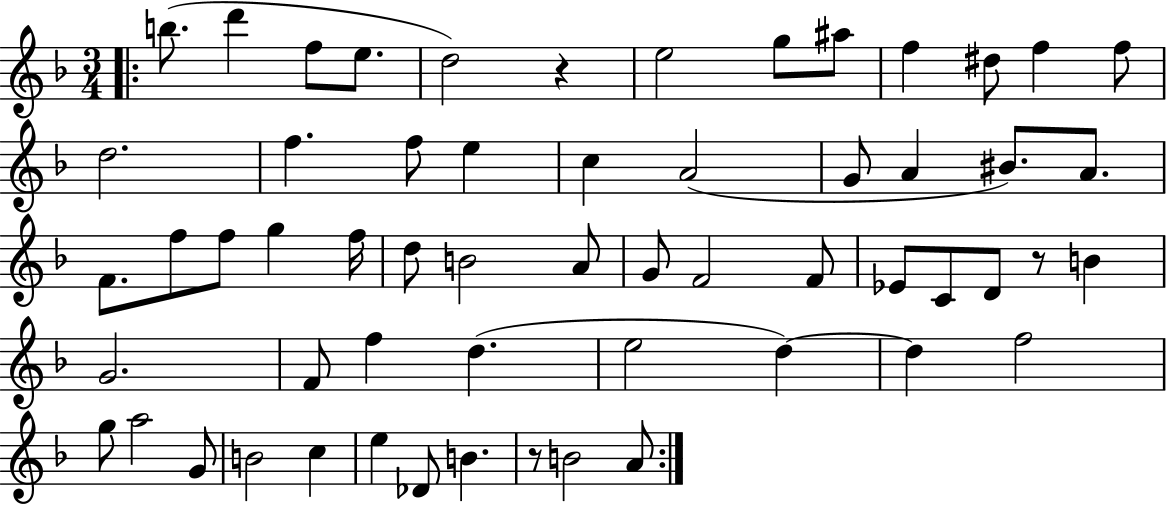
{
  \clef treble
  \numericTimeSignature
  \time 3/4
  \key f \major
  \repeat volta 2 { \bar ".|:" b''8.( d'''4 f''8 e''8. | d''2) r4 | e''2 g''8 ais''8 | f''4 dis''8 f''4 f''8 | \break d''2. | f''4. f''8 e''4 | c''4 a'2( | g'8 a'4 bis'8.) a'8. | \break f'8. f''8 f''8 g''4 f''16 | d''8 b'2 a'8 | g'8 f'2 f'8 | ees'8 c'8 d'8 r8 b'4 | \break g'2. | f'8 f''4 d''4.( | e''2 d''4~) | d''4 f''2 | \break g''8 a''2 g'8 | b'2 c''4 | e''4 des'8 b'4. | r8 b'2 a'8 | \break }
}